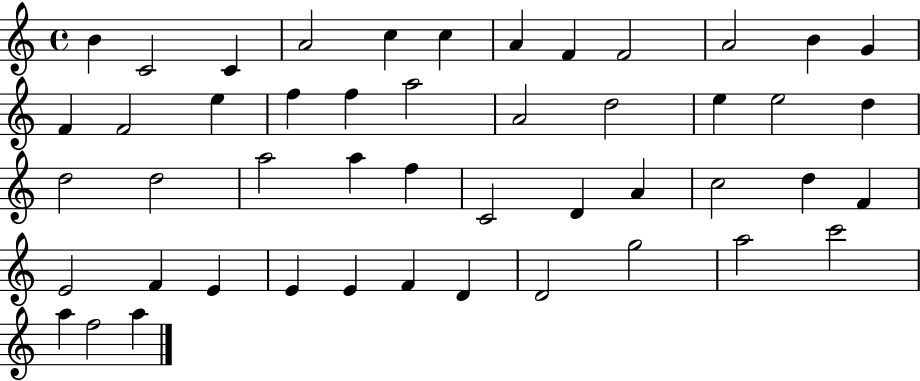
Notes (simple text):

B4/q C4/h C4/q A4/h C5/q C5/q A4/q F4/q F4/h A4/h B4/q G4/q F4/q F4/h E5/q F5/q F5/q A5/h A4/h D5/h E5/q E5/h D5/q D5/h D5/h A5/h A5/q F5/q C4/h D4/q A4/q C5/h D5/q F4/q E4/h F4/q E4/q E4/q E4/q F4/q D4/q D4/h G5/h A5/h C6/h A5/q F5/h A5/q